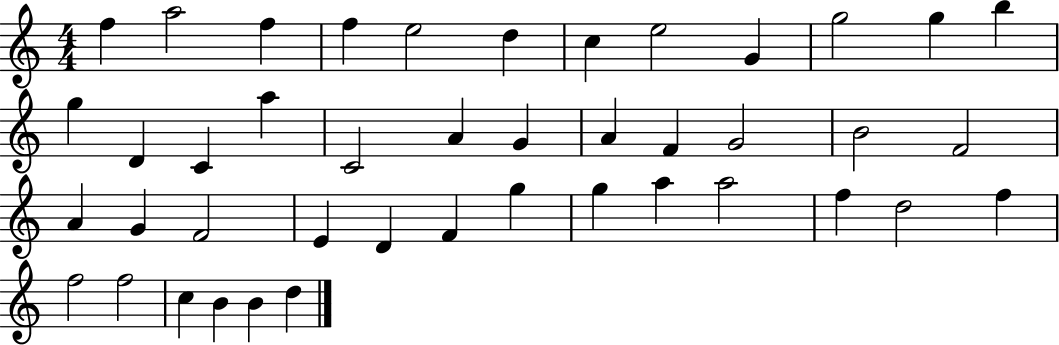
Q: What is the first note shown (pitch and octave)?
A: F5